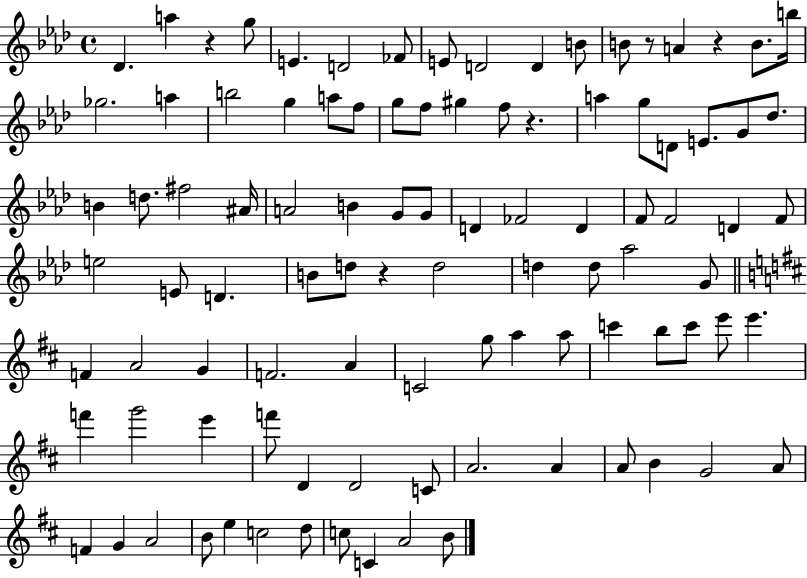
X:1
T:
M:C
L:1/8
K:Ab
D3 =a2 z2 g | =E3 =D4 _F | =E =D4 =D2 =B | =B z =A2 z2 =B3/2 =b/2 |
_g6 =a2 | =b4 g2 =a f | g f ^g2 f z3 | =a2 g =D =E3/2 G _d3/2 |
=B2 =d3/2 ^f4 ^A/2 | =A4 =B2 G G | =D2 _F4 =D2 | F F4 =D2 F |
=e4 =E =D3 | =B =d z2 =d4 | =d2 =d a4 G ||
K:D
=F2 A4 G2 | =F6 A2 | =C4 g a2 a | =c'2 b =c' e' e'3 |
=f'2 g'4 e'2 | =f' D2 D4 =C | A6 A2 | A B2 G4 A |
=F2 G2 A4 | B e2 =c4 d | =c =C2 A4 B |]